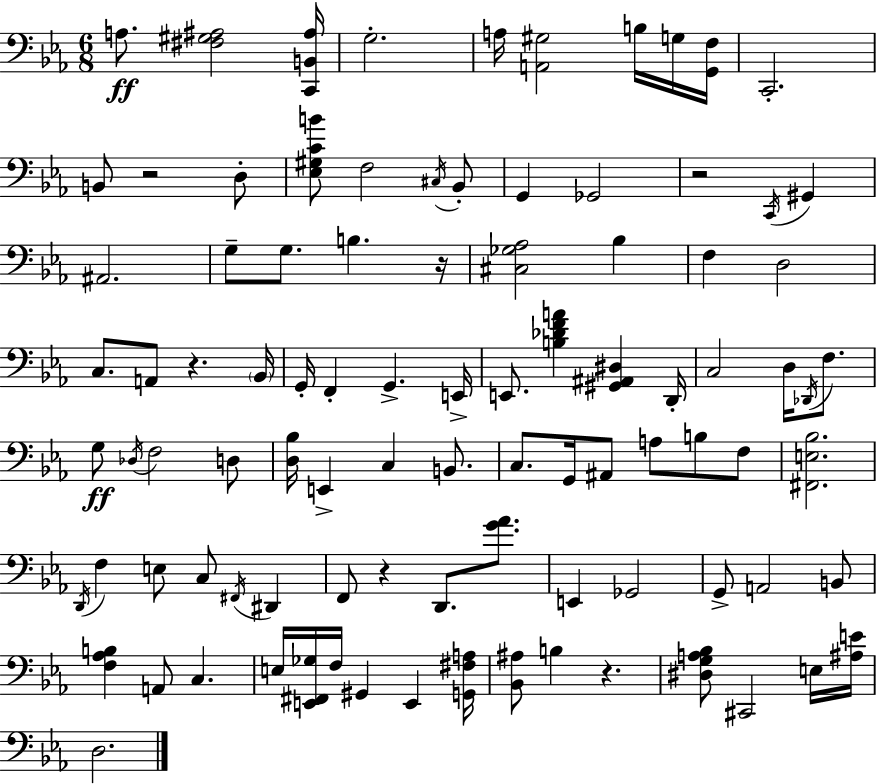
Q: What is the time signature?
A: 6/8